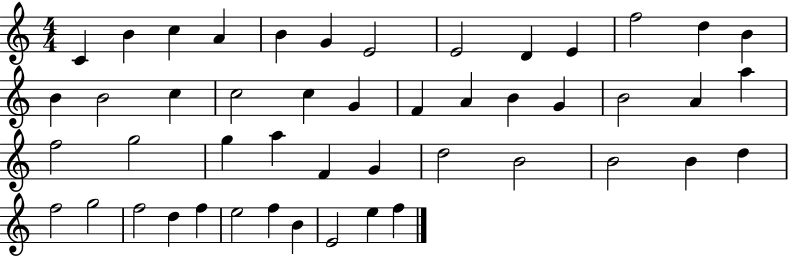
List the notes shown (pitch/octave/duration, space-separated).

C4/q B4/q C5/q A4/q B4/q G4/q E4/h E4/h D4/q E4/q F5/h D5/q B4/q B4/q B4/h C5/q C5/h C5/q G4/q F4/q A4/q B4/q G4/q B4/h A4/q A5/q F5/h G5/h G5/q A5/q F4/q G4/q D5/h B4/h B4/h B4/q D5/q F5/h G5/h F5/h D5/q F5/q E5/h F5/q B4/q E4/h E5/q F5/q